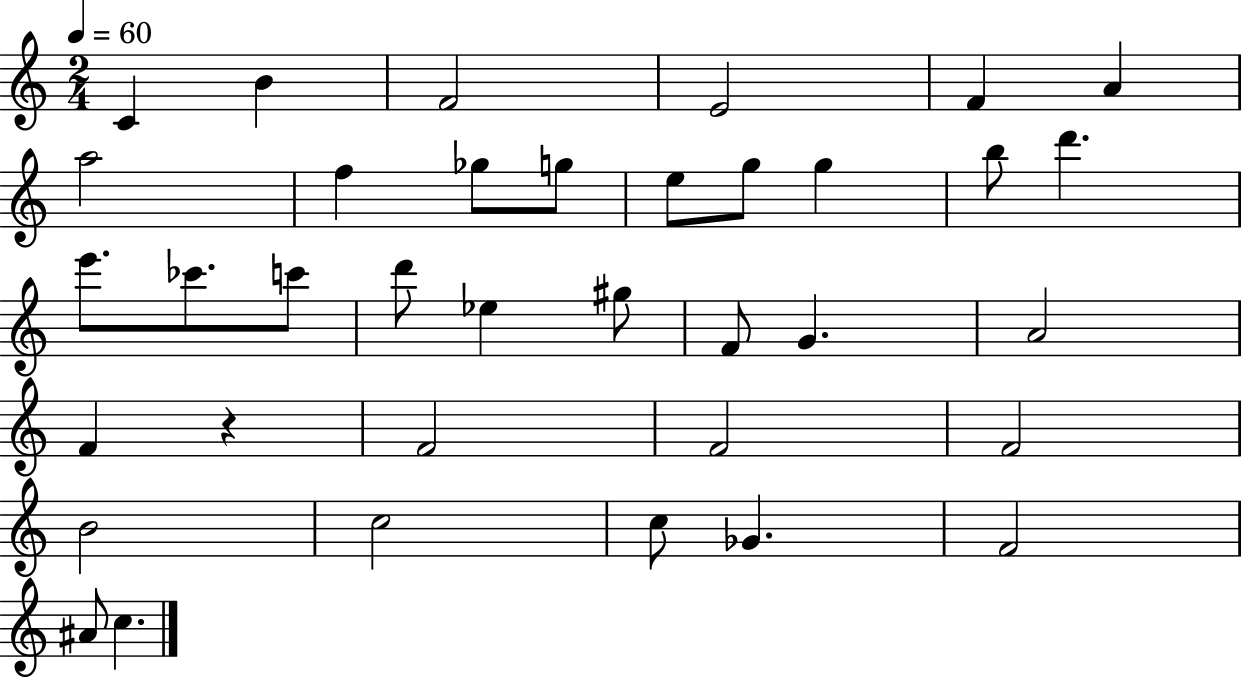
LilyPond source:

{
  \clef treble
  \numericTimeSignature
  \time 2/4
  \key c \major
  \tempo 4 = 60
  c'4 b'4 | f'2 | e'2 | f'4 a'4 | \break a''2 | f''4 ges''8 g''8 | e''8 g''8 g''4 | b''8 d'''4. | \break e'''8. ces'''8. c'''8 | d'''8 ees''4 gis''8 | f'8 g'4. | a'2 | \break f'4 r4 | f'2 | f'2 | f'2 | \break b'2 | c''2 | c''8 ges'4. | f'2 | \break ais'8 c''4. | \bar "|."
}